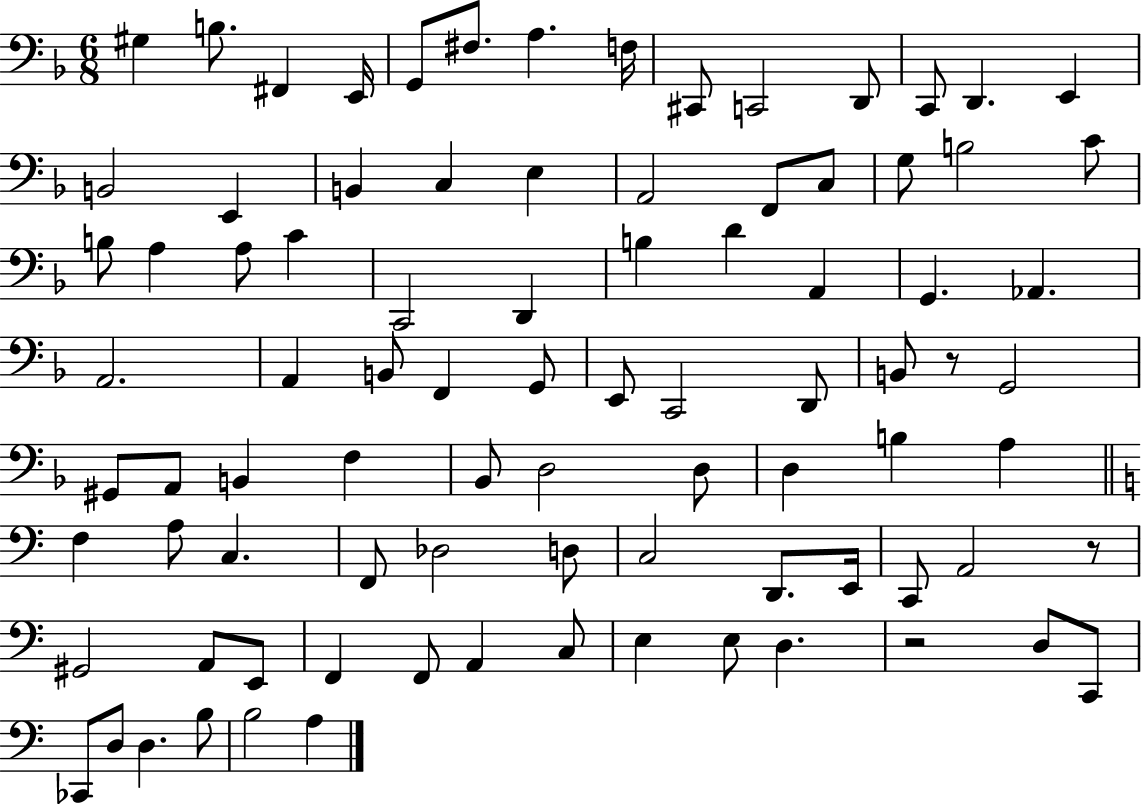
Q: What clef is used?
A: bass